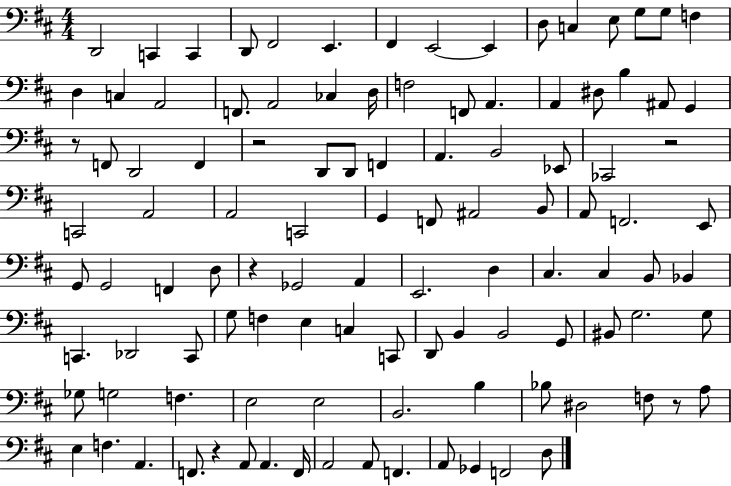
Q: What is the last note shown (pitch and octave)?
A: D3